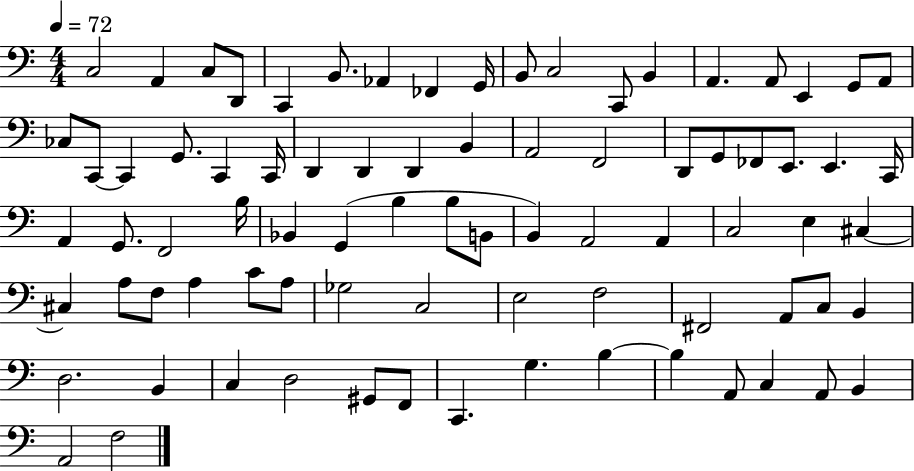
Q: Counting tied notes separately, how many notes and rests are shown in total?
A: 81